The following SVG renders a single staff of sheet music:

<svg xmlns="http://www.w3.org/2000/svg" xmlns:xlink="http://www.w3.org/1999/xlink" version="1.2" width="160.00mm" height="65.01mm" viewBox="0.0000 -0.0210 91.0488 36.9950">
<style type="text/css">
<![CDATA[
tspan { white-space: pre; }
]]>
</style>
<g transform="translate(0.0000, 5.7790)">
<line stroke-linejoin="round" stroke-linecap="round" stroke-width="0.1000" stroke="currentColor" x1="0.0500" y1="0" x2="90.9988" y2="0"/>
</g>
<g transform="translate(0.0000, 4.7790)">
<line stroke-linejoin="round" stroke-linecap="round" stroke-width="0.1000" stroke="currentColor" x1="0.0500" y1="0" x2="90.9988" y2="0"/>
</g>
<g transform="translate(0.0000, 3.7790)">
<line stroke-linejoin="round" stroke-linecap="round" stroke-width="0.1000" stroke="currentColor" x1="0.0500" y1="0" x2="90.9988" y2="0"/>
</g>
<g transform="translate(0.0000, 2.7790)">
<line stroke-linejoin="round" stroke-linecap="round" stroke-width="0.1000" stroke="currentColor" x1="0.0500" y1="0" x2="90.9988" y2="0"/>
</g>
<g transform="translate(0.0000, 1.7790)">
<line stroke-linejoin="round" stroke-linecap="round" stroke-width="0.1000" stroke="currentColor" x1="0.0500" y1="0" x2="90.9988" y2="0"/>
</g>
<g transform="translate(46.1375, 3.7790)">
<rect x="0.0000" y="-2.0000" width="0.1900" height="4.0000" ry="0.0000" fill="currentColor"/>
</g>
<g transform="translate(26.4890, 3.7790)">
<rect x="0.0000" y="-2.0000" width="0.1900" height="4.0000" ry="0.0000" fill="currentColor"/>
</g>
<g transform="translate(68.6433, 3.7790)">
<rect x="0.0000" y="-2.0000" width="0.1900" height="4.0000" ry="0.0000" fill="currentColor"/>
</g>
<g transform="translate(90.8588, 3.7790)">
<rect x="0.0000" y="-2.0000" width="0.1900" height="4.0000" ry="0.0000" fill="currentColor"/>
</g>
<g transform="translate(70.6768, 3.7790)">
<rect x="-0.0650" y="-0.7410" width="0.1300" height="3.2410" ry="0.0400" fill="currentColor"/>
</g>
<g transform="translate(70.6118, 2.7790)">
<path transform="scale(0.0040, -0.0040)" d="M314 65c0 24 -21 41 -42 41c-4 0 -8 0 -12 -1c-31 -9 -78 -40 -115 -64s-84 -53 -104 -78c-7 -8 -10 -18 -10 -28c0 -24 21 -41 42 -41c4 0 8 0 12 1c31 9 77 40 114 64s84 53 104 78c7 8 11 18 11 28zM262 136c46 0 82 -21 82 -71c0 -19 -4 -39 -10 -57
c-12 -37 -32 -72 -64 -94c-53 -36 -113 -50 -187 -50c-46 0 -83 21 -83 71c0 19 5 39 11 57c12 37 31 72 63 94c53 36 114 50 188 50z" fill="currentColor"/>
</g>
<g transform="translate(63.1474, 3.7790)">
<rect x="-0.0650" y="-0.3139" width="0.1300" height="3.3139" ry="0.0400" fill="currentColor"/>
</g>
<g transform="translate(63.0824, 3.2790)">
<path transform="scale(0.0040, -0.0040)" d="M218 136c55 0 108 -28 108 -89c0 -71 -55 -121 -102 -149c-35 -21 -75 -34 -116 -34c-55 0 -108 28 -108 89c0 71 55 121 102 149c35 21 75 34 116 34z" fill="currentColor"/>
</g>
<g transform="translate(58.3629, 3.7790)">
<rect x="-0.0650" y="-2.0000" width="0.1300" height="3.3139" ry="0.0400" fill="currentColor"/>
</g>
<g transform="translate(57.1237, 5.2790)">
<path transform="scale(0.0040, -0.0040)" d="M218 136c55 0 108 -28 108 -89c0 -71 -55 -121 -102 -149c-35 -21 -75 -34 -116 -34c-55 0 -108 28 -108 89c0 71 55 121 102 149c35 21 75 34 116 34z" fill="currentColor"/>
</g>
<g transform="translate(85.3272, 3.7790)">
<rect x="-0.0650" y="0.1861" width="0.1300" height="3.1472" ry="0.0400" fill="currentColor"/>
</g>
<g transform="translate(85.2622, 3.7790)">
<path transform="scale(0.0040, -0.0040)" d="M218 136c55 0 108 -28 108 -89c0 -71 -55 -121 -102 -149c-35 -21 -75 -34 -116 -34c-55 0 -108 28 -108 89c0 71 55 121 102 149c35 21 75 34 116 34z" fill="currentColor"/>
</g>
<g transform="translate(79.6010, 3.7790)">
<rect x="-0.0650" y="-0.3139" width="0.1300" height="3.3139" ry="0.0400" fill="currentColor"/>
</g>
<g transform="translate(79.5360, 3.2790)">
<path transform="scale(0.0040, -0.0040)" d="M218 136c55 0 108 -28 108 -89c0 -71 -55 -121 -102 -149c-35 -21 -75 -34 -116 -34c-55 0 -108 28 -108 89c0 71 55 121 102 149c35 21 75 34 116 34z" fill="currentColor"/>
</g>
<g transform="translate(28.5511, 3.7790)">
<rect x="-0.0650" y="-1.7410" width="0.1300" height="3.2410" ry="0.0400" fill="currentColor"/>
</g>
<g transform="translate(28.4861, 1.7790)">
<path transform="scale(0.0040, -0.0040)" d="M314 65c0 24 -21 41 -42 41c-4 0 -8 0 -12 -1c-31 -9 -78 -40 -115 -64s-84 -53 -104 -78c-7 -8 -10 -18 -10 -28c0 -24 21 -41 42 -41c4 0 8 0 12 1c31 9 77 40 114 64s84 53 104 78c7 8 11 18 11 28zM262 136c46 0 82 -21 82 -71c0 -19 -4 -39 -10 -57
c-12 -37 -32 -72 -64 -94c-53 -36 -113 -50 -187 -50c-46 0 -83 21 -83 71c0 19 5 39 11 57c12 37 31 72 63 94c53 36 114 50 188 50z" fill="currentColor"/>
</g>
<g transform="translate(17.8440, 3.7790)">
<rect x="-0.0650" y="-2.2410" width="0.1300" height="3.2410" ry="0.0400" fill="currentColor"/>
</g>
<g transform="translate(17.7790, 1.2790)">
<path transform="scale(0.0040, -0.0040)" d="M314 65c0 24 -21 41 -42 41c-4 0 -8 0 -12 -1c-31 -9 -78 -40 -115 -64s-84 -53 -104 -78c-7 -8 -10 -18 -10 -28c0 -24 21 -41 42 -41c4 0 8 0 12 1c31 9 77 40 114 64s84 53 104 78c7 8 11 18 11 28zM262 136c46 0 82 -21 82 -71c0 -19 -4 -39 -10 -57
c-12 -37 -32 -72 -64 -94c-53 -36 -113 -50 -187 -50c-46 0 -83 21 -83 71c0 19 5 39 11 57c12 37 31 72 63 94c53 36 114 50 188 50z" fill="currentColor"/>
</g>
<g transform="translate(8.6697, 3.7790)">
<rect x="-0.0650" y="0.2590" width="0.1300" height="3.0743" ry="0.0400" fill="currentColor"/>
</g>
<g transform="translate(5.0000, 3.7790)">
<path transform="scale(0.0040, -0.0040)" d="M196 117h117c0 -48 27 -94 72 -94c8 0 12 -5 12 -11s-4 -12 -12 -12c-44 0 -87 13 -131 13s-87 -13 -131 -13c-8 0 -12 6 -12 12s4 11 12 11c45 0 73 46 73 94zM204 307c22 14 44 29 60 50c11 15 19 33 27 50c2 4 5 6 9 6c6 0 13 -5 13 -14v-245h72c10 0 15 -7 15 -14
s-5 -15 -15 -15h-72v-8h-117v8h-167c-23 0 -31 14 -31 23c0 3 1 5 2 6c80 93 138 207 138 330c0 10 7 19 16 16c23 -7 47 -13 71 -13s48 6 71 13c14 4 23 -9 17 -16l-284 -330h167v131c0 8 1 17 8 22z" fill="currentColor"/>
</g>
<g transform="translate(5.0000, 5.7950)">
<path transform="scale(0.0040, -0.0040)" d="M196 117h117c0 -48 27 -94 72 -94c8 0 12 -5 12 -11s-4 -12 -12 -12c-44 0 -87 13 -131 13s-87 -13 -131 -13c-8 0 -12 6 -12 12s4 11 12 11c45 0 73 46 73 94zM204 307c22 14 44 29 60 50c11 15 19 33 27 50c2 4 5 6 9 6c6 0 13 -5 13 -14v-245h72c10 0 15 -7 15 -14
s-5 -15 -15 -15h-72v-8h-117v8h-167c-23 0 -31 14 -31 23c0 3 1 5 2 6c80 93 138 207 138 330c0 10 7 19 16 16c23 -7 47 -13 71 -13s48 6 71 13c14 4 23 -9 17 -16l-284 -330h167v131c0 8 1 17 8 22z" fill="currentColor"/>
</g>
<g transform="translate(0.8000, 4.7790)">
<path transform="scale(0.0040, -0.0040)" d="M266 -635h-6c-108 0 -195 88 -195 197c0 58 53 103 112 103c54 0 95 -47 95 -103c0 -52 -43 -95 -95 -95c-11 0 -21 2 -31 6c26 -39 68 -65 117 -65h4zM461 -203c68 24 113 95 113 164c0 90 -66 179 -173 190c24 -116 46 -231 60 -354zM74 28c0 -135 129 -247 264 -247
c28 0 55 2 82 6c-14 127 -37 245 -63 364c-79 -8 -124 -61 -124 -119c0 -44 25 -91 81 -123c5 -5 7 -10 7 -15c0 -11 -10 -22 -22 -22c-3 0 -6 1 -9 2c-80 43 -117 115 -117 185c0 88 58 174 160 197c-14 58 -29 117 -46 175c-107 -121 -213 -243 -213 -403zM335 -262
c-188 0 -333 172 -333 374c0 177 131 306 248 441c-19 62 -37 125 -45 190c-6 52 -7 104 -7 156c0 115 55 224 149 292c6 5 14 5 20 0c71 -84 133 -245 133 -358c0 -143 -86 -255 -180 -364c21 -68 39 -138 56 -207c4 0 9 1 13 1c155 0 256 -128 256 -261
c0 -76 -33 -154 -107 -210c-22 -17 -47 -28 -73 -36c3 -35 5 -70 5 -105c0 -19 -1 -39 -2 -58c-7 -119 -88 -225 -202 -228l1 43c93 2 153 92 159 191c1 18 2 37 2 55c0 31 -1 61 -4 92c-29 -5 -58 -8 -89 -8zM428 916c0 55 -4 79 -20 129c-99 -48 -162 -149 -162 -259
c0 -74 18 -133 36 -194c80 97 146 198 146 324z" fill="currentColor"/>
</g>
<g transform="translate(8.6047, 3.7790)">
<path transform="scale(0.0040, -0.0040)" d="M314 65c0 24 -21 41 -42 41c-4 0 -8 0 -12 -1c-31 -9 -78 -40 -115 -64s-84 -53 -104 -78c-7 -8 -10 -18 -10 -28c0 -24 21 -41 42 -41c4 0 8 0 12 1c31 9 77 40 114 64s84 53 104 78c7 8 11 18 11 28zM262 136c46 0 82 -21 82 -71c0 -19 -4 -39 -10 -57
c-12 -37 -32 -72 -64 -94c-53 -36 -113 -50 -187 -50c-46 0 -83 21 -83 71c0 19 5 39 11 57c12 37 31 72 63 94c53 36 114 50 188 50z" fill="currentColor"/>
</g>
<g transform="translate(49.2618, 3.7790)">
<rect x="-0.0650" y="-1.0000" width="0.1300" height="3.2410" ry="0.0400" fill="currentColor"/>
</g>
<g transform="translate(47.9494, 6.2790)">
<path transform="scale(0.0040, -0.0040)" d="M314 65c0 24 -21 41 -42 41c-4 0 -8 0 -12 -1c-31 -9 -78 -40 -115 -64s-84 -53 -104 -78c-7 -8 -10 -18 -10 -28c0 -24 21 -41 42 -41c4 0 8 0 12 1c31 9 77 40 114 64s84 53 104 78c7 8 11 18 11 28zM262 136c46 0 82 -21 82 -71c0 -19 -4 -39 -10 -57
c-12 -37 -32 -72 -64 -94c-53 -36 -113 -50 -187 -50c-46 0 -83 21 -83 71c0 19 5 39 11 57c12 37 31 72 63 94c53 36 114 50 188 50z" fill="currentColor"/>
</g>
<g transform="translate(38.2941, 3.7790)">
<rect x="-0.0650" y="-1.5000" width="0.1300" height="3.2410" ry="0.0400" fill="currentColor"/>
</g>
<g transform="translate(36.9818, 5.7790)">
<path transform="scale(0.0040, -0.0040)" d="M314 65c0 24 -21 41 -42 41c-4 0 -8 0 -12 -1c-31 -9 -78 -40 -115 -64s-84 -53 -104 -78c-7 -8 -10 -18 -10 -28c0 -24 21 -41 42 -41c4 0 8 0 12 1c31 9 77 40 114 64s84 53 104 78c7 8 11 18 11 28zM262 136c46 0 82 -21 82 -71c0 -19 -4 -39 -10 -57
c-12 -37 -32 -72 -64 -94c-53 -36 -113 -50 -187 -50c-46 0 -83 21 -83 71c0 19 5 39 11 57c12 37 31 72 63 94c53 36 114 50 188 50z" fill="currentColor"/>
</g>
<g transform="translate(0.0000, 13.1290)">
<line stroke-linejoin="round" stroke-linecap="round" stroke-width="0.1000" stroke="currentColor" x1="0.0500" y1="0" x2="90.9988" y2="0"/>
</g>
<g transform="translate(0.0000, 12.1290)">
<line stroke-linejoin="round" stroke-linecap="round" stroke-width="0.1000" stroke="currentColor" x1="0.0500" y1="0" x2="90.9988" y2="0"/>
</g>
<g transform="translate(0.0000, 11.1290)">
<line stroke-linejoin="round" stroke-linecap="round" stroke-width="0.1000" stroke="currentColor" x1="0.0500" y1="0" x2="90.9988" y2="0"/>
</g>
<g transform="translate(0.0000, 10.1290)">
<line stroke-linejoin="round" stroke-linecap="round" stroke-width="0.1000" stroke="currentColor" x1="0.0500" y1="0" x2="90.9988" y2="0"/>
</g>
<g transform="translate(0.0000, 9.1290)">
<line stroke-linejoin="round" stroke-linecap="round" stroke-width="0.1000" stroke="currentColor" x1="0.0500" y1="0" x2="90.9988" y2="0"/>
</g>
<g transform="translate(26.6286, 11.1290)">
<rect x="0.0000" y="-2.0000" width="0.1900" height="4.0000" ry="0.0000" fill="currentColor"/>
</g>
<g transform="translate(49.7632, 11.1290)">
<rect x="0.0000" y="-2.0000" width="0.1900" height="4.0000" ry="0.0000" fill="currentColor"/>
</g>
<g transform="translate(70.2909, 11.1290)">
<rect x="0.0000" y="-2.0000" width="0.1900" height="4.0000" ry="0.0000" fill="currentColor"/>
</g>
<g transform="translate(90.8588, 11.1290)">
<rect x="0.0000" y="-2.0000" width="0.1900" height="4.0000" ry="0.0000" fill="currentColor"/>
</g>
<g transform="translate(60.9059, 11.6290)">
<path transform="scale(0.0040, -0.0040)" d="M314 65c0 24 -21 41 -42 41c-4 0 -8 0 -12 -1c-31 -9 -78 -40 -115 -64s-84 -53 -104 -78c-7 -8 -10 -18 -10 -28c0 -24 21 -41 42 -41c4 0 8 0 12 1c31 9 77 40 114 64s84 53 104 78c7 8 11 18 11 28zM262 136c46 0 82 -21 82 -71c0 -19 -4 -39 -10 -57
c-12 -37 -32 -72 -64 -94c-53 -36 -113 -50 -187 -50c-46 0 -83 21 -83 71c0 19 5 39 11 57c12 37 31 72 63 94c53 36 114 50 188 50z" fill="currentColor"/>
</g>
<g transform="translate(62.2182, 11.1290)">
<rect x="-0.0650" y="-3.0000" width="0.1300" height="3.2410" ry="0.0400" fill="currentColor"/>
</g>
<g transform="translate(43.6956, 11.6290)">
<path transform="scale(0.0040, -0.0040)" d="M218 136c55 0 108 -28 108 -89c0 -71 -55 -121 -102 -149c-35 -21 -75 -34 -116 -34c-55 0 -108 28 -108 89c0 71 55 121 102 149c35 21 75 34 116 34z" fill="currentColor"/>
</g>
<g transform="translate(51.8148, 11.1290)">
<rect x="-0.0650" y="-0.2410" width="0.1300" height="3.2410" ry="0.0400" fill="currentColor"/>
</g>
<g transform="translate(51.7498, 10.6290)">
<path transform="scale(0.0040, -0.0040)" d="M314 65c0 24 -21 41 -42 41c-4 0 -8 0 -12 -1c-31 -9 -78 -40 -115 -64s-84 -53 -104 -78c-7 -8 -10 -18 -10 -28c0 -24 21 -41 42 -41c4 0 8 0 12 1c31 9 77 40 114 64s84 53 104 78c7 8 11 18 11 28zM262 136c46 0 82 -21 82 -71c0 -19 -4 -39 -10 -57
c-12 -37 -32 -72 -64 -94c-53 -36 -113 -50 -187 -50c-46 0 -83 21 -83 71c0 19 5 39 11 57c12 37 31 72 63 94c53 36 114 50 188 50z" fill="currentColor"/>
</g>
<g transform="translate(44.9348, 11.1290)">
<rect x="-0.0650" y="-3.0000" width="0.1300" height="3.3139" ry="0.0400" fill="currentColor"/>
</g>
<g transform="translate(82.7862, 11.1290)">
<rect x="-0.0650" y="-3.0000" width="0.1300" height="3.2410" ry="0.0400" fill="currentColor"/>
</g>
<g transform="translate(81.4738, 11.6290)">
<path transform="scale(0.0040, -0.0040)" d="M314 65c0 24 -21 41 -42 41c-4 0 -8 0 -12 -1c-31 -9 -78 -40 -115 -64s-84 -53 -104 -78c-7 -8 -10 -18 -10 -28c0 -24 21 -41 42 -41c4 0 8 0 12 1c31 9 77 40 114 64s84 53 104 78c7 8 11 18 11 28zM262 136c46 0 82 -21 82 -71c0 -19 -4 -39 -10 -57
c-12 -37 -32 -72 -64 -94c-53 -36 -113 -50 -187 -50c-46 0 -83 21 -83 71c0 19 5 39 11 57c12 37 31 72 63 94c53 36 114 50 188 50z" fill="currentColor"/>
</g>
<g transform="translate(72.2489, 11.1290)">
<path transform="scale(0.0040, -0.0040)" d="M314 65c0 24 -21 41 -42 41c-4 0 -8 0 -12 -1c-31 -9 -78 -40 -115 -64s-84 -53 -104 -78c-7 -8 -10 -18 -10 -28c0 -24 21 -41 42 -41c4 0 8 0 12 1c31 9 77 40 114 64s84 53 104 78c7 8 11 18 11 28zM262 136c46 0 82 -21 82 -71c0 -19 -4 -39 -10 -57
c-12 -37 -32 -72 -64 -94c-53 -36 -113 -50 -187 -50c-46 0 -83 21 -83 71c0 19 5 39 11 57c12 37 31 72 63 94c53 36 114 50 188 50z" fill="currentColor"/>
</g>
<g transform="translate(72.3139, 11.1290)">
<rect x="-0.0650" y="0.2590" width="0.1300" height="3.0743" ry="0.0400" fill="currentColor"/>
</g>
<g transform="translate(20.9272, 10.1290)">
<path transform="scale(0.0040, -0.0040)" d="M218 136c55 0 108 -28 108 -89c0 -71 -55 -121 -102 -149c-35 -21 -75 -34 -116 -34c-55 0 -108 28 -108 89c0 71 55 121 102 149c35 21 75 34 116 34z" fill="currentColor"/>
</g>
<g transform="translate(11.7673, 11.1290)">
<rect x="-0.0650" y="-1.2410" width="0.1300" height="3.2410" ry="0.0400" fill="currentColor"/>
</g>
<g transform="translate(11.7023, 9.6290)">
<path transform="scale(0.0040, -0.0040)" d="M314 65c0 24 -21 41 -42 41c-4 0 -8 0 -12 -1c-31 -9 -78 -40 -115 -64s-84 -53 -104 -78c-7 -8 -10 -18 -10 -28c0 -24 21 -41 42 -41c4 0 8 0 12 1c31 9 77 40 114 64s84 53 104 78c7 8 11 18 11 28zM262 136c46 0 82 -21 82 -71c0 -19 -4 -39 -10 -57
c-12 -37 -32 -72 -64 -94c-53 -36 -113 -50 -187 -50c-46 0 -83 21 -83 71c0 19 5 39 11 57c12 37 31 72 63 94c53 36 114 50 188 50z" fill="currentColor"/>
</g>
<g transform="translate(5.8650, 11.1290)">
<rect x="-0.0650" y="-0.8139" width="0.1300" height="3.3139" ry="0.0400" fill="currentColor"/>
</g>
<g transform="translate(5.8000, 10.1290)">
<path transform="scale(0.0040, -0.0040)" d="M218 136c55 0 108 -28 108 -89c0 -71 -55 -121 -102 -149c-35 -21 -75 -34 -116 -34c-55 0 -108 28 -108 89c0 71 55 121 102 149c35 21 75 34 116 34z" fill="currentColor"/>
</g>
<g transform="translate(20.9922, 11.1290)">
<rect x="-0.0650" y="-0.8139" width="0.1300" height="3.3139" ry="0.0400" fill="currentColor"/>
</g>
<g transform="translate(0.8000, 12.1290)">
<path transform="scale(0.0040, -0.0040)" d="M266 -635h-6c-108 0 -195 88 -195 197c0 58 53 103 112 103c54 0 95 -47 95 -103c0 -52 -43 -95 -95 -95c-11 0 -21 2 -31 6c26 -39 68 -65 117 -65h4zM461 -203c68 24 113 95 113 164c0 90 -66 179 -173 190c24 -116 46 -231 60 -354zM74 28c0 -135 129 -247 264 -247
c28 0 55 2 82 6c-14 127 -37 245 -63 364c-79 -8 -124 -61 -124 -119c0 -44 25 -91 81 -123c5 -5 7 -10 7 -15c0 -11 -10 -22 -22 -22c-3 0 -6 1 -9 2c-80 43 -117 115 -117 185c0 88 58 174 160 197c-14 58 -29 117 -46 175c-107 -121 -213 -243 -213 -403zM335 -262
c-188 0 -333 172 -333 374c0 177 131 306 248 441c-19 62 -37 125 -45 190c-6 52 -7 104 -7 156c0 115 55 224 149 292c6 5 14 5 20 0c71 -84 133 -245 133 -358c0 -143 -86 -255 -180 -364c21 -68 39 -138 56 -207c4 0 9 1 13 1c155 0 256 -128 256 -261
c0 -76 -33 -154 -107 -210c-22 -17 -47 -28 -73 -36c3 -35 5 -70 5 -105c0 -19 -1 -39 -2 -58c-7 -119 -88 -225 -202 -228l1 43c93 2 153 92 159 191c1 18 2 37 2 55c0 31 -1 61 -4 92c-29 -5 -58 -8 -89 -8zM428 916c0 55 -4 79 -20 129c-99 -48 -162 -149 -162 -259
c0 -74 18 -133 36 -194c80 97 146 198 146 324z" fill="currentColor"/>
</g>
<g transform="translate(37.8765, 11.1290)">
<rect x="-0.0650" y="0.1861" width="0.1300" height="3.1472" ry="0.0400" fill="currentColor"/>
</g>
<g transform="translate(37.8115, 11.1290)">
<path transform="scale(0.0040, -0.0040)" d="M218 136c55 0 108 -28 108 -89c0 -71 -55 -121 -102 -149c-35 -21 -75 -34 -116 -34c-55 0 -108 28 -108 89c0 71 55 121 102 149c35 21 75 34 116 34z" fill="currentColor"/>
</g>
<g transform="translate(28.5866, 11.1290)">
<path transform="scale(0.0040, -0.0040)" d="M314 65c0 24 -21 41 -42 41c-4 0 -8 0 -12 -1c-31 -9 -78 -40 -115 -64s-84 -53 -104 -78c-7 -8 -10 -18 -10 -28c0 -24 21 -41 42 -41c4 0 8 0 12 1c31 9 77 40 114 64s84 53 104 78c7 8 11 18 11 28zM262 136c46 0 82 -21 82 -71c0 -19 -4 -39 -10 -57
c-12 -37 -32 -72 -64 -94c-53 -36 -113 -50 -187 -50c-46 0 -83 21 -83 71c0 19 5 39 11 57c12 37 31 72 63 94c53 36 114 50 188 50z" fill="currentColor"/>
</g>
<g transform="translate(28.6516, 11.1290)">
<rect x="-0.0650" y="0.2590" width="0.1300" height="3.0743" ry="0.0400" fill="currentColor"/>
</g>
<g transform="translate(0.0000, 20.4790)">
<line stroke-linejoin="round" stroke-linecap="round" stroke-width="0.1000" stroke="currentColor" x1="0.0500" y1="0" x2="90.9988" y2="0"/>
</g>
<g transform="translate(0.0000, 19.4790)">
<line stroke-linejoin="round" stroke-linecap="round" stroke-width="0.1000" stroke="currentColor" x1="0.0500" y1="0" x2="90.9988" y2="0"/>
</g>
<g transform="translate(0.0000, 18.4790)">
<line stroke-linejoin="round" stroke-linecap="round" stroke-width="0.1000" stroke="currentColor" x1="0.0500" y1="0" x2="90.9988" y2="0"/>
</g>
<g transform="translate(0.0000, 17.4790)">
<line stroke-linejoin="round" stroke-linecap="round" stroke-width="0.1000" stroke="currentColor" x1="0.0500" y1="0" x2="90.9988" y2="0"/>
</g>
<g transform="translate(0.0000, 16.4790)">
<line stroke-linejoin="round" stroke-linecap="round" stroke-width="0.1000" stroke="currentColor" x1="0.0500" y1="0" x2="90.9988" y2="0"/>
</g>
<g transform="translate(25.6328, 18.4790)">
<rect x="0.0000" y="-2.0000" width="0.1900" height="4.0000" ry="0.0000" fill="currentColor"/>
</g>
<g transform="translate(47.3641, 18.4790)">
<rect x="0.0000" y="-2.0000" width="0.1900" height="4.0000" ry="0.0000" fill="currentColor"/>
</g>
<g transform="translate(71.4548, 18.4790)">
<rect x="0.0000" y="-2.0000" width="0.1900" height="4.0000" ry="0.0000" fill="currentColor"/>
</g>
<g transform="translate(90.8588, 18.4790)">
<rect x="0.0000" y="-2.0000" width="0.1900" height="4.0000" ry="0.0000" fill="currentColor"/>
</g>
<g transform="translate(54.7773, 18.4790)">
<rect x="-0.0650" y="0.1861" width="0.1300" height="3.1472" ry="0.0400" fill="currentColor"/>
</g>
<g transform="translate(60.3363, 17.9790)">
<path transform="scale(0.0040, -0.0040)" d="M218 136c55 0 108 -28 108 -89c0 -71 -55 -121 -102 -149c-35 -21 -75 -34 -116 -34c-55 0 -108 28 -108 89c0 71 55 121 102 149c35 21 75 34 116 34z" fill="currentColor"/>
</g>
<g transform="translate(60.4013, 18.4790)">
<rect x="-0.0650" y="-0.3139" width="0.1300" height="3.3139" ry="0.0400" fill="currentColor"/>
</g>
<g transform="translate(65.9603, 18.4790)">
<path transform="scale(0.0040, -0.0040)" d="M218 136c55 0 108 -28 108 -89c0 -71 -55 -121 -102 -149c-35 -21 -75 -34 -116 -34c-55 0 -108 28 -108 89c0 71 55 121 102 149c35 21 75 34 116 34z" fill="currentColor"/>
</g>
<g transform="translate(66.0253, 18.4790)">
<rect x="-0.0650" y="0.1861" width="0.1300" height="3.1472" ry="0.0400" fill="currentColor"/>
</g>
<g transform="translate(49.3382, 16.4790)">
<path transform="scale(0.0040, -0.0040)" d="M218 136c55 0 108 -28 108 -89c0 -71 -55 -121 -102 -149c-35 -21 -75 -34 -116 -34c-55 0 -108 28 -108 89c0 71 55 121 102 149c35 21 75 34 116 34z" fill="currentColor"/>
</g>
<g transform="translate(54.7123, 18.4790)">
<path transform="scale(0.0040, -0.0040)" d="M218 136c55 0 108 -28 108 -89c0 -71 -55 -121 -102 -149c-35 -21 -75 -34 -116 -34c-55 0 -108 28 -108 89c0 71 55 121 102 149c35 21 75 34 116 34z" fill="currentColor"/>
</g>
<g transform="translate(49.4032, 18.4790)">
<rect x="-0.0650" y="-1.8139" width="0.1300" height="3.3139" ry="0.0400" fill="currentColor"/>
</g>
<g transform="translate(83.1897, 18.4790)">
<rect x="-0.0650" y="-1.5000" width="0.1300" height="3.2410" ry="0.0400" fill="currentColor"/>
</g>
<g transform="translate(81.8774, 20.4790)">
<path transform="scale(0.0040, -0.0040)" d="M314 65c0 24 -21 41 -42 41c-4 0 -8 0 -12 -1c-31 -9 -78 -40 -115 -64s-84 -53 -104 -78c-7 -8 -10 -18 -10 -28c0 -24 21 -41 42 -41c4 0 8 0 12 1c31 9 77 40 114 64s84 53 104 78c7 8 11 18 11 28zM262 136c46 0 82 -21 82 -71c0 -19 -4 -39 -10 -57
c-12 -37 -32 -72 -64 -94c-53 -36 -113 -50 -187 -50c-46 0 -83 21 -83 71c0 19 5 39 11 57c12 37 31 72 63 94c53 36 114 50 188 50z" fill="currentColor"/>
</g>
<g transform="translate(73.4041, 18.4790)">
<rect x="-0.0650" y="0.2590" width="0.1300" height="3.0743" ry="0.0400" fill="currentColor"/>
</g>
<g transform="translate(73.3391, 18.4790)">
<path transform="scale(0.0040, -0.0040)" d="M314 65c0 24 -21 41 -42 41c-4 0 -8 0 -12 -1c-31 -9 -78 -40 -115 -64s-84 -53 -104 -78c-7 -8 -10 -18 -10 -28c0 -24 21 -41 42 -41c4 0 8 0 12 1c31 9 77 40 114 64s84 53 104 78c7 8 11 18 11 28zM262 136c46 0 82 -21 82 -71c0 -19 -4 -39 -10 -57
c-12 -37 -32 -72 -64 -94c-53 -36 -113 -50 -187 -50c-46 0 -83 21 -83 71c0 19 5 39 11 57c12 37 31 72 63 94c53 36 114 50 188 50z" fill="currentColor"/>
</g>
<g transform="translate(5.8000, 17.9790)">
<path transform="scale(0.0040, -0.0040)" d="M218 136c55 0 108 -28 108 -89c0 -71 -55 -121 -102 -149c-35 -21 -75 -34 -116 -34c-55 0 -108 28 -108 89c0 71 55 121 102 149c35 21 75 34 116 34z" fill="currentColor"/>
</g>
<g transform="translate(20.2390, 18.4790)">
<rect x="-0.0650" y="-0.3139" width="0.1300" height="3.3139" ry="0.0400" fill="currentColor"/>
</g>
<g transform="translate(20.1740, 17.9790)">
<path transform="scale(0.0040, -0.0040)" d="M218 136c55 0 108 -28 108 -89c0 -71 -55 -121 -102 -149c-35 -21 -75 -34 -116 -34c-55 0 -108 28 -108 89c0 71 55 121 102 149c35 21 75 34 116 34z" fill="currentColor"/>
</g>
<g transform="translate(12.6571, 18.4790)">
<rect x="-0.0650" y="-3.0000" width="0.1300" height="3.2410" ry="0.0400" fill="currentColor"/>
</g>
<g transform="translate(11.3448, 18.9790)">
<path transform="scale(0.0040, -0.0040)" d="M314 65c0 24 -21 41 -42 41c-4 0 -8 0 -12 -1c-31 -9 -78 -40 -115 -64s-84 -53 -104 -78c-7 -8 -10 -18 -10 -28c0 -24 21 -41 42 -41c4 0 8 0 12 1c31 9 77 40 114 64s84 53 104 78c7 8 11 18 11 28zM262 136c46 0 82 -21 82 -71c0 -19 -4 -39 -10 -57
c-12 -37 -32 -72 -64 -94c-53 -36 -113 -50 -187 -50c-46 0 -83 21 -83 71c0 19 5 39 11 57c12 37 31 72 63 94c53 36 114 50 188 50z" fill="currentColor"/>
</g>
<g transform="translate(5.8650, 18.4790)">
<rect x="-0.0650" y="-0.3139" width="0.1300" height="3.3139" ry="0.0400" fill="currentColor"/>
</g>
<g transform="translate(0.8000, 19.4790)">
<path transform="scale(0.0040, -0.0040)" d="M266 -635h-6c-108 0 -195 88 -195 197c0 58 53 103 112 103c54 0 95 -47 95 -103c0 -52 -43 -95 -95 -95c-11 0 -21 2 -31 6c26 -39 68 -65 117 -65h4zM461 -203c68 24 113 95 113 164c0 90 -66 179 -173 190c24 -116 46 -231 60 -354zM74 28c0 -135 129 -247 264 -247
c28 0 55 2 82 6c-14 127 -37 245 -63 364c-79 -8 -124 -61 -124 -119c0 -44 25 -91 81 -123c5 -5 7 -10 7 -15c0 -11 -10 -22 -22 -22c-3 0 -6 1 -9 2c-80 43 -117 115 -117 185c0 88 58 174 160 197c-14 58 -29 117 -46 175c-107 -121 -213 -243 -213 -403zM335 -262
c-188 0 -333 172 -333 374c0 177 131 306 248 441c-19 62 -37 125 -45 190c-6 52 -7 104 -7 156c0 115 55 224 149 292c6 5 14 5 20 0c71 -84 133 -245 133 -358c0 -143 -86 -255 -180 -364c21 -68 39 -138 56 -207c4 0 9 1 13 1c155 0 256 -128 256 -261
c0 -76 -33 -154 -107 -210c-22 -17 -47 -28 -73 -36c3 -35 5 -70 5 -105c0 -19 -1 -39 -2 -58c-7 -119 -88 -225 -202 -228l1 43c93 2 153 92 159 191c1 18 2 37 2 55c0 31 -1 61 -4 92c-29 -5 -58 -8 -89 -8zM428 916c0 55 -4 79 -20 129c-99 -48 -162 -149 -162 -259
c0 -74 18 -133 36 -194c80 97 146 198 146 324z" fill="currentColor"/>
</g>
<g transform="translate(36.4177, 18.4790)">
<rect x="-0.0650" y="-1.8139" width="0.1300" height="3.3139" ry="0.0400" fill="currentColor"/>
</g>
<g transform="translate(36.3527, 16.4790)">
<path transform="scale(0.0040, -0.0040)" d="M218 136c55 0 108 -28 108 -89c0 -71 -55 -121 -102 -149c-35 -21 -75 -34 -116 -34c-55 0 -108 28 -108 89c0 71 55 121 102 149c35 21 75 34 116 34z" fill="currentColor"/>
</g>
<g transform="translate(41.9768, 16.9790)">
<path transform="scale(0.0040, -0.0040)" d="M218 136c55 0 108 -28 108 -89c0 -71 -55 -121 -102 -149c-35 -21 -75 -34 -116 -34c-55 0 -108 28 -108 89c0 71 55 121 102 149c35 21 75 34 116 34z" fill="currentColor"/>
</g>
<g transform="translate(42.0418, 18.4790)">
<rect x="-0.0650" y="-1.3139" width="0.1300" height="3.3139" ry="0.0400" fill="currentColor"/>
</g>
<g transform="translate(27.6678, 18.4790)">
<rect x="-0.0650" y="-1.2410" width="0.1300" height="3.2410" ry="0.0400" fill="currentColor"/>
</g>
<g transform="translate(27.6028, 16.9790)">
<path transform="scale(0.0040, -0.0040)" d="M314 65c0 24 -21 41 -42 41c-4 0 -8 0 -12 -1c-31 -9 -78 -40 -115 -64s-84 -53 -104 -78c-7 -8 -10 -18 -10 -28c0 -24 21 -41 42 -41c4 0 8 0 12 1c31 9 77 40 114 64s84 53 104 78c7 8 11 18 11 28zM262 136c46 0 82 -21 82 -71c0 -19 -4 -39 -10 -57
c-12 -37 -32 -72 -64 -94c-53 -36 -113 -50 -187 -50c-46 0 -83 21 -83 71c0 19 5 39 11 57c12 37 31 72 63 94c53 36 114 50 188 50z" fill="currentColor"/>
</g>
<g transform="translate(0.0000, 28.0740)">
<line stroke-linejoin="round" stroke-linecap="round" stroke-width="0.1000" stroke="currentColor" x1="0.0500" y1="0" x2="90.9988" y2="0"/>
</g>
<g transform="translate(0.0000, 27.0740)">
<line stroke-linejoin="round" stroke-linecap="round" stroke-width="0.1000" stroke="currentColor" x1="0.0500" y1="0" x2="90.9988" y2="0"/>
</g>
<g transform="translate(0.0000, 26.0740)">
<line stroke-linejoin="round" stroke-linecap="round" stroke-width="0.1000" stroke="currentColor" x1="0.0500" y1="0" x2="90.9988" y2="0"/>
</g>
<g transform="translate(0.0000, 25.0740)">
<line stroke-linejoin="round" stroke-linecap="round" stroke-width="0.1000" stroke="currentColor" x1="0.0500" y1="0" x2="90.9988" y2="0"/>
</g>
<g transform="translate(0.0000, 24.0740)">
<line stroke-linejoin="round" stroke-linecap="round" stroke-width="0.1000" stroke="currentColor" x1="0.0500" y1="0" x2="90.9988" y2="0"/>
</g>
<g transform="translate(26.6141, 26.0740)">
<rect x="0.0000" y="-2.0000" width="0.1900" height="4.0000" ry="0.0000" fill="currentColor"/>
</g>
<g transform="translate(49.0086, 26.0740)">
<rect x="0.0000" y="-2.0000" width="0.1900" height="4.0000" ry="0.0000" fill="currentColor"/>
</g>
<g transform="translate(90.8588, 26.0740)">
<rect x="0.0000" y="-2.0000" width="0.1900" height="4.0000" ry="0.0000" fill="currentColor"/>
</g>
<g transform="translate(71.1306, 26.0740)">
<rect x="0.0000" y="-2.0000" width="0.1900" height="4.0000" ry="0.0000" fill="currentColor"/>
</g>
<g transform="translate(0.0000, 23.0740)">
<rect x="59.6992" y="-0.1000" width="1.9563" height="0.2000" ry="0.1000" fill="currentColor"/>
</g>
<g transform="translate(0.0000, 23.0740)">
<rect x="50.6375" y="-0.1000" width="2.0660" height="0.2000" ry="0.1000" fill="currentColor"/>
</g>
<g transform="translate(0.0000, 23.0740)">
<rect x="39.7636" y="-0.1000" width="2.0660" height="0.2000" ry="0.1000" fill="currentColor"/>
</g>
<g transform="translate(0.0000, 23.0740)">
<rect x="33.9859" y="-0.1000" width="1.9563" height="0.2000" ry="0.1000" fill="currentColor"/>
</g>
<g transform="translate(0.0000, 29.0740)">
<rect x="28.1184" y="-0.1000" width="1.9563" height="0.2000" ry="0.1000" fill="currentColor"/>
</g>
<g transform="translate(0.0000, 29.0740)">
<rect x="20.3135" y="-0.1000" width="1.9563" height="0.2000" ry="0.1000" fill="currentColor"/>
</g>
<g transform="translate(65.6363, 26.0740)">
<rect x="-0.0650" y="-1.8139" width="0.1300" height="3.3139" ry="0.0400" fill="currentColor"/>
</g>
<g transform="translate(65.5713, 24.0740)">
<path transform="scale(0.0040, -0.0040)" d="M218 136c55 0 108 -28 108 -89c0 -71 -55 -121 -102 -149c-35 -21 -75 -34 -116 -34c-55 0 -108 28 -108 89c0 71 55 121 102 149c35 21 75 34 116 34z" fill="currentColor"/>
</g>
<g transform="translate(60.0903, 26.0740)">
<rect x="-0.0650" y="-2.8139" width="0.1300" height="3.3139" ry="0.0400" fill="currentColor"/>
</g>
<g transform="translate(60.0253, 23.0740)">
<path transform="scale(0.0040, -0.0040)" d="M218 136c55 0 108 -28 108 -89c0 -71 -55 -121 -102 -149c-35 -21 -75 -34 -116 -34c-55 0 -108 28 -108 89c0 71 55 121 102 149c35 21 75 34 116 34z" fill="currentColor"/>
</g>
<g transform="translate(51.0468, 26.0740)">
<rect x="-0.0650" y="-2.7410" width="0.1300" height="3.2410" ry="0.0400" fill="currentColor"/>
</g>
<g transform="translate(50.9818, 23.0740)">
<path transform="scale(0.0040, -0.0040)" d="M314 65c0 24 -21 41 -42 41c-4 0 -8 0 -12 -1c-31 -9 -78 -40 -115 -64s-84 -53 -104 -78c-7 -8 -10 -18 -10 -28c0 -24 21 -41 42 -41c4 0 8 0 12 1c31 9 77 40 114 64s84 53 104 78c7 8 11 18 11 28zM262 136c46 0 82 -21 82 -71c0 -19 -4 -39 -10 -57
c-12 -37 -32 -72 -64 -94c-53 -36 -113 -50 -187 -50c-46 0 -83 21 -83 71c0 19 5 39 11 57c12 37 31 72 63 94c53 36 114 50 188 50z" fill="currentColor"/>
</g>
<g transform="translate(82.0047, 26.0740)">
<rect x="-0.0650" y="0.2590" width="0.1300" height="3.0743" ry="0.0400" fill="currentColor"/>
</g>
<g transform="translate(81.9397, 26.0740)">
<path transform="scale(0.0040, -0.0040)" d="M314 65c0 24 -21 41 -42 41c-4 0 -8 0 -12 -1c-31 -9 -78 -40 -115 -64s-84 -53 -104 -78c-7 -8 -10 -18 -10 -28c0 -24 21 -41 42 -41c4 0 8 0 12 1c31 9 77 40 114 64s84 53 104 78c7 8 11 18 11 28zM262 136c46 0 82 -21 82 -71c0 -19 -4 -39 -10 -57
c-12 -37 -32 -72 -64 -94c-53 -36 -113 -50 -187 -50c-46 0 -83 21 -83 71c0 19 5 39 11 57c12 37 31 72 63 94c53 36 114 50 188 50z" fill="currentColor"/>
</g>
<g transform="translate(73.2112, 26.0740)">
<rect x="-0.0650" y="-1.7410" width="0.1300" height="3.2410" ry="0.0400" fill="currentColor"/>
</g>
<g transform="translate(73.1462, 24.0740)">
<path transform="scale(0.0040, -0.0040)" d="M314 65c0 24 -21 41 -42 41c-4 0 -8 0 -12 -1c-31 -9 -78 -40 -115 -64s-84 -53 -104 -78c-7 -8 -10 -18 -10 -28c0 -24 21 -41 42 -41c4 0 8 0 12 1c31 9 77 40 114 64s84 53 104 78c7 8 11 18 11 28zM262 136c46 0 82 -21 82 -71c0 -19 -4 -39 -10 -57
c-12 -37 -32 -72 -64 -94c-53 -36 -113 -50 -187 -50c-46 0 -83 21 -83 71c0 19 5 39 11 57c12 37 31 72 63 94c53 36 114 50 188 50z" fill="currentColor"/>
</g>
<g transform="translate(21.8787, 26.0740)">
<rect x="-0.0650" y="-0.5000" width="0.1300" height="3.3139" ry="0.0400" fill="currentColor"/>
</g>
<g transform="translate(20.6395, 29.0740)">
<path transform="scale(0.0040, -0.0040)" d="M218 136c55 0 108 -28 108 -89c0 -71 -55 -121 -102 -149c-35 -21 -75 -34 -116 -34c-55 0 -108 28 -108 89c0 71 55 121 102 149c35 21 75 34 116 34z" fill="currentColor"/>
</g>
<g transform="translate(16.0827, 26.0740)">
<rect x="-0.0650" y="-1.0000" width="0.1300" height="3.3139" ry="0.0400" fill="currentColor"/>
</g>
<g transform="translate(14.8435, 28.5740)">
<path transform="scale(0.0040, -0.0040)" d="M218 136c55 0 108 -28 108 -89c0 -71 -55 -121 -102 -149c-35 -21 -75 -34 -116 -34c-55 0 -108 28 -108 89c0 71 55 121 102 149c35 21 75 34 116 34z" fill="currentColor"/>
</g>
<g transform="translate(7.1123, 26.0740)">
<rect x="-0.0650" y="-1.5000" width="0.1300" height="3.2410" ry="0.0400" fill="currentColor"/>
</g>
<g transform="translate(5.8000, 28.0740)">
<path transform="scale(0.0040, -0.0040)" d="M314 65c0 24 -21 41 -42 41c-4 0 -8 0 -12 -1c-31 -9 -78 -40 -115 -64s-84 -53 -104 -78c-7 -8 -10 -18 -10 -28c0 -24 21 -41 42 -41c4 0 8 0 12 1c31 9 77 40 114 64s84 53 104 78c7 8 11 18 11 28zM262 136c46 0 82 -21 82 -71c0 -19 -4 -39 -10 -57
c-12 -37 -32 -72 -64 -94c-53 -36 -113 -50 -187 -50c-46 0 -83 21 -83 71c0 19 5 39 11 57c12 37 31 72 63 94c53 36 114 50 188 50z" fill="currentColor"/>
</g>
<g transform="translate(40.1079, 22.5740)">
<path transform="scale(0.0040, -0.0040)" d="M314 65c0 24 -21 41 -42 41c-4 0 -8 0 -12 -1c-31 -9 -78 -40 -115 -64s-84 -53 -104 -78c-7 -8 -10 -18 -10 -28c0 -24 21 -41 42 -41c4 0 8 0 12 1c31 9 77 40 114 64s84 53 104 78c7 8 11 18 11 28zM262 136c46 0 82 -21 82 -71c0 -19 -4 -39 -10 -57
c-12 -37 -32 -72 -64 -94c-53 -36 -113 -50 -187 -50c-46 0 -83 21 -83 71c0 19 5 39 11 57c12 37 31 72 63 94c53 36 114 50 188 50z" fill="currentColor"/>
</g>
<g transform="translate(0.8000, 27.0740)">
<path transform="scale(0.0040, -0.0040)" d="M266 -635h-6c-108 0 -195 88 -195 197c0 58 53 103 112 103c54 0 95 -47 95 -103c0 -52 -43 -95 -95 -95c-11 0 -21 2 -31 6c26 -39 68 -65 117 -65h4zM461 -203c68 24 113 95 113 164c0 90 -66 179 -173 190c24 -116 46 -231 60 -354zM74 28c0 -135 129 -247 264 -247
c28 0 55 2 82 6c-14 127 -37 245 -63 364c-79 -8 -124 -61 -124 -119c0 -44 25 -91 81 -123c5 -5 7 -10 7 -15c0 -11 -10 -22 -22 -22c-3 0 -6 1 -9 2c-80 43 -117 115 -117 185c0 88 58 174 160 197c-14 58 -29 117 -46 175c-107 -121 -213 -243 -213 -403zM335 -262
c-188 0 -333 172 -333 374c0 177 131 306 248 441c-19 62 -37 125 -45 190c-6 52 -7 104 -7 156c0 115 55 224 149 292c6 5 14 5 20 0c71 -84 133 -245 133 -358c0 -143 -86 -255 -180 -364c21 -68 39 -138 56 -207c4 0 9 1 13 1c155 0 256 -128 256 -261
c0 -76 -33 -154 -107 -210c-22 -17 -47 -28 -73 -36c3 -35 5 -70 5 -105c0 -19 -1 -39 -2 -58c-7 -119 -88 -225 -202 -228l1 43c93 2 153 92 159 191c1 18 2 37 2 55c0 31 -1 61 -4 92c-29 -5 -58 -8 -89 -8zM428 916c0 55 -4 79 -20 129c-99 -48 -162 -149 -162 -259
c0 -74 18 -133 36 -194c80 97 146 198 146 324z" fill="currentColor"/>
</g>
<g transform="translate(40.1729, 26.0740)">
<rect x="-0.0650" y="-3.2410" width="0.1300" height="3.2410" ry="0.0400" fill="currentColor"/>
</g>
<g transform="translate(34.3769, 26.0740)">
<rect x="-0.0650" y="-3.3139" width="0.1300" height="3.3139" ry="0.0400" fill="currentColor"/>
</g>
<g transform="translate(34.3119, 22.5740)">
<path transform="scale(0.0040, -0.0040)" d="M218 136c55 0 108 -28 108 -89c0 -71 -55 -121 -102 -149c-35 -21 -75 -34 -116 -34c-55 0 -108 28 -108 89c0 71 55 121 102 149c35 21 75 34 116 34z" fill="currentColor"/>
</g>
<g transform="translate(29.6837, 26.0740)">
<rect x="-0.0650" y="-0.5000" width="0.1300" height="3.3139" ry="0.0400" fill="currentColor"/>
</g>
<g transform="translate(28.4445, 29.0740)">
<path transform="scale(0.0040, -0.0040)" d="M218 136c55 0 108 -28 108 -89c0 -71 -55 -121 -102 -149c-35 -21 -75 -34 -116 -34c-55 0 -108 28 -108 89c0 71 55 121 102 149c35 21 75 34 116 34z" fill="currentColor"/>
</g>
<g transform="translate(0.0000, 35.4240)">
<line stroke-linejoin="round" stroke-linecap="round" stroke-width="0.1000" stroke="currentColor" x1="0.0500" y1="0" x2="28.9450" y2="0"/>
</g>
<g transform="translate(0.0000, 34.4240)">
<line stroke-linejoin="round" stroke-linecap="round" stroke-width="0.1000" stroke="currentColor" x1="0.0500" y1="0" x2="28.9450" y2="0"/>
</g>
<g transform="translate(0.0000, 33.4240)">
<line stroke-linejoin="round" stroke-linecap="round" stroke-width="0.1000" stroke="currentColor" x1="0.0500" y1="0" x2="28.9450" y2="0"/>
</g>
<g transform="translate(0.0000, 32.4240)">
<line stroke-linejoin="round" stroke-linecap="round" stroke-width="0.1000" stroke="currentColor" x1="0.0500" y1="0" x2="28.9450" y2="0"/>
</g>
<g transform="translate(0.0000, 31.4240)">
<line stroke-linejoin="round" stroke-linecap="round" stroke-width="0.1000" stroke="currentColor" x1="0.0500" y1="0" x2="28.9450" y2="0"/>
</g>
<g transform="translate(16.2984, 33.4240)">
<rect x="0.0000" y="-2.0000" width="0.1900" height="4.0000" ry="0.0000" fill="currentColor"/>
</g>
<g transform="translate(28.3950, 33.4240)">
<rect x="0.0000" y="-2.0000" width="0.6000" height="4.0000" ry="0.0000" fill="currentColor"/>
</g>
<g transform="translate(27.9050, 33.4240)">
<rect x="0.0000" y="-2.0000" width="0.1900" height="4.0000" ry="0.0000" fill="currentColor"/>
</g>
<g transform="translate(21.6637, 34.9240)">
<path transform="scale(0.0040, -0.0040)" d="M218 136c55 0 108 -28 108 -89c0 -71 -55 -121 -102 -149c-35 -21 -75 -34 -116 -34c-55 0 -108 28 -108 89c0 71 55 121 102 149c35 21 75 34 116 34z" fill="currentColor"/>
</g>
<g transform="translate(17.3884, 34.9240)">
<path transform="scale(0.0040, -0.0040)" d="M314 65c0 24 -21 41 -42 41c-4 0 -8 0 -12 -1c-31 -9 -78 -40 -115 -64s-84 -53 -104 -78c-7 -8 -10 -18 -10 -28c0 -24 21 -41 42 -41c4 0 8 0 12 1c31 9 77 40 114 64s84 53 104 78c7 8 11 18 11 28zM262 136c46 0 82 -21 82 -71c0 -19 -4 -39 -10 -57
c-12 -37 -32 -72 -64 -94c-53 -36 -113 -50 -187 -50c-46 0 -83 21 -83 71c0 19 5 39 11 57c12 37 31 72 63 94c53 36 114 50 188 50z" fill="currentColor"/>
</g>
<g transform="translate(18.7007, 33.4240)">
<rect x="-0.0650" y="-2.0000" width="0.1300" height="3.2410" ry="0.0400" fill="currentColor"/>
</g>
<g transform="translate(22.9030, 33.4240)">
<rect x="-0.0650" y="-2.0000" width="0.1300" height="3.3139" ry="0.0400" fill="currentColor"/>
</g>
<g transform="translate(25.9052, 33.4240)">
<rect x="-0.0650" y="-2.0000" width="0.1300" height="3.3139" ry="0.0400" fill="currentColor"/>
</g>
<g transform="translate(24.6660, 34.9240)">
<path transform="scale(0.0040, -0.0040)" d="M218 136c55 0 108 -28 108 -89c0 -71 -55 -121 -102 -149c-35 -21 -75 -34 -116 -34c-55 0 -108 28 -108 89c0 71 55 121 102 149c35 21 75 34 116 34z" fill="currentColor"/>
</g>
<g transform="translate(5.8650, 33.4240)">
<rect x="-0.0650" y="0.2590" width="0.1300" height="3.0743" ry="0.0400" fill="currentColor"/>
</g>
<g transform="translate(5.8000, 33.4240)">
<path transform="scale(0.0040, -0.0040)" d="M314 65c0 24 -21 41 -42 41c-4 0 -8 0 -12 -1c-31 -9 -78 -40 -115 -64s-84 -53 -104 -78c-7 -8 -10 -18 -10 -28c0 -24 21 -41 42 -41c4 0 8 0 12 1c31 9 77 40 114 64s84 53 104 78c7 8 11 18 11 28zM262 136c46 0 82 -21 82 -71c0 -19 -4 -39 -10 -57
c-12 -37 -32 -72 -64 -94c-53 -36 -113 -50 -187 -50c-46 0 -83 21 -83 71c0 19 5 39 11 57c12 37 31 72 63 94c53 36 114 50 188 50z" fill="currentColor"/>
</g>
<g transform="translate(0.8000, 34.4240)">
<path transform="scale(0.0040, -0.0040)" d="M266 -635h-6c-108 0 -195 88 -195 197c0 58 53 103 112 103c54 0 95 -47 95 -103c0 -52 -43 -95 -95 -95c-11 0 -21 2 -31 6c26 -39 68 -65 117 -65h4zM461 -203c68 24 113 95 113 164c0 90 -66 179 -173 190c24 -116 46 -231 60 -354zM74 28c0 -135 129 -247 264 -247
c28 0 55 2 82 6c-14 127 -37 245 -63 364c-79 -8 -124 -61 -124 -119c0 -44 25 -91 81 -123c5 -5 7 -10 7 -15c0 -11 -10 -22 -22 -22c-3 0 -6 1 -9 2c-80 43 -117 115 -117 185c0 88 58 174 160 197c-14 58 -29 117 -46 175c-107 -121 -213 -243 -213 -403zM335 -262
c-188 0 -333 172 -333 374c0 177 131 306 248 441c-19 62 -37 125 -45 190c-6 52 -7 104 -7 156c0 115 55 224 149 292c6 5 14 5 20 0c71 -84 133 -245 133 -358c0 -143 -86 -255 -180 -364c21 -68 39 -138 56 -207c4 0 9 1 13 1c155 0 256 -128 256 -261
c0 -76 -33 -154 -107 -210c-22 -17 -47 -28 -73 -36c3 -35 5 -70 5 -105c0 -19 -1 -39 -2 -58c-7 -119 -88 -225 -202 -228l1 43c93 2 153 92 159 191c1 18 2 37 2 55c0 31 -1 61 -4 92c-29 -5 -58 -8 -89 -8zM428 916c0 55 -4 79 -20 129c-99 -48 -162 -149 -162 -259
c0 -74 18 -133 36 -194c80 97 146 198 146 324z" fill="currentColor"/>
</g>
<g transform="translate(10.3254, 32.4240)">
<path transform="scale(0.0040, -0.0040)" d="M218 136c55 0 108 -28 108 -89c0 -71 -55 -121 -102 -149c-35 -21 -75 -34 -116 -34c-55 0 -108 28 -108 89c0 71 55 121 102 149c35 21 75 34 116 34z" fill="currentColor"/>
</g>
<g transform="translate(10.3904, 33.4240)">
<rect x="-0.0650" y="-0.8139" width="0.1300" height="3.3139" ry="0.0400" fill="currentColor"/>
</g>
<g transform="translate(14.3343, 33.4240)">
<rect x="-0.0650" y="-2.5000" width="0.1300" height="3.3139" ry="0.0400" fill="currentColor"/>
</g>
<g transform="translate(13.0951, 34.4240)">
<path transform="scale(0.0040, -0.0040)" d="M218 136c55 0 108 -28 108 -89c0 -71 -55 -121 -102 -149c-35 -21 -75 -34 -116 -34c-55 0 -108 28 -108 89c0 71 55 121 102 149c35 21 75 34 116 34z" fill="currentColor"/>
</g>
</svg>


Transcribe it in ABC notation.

X:1
T:
M:4/4
L:1/8
K:C
B4 g4 | f4 E4 | D4 F2 c2 | d4 c2 B2 |
d2 e4 d2 | B4 B2 A2 | c4 A4 | B4 A4 |
c2 A4 c2 | e4 f2 e2 | f2 B2 c2 B2 | B4 E4 |
E4 D2 C2 | C2 b2 b4 | a4 a2 f2 | f4 B4 |
B4 d2 G2 | F4 F2 F2 |]